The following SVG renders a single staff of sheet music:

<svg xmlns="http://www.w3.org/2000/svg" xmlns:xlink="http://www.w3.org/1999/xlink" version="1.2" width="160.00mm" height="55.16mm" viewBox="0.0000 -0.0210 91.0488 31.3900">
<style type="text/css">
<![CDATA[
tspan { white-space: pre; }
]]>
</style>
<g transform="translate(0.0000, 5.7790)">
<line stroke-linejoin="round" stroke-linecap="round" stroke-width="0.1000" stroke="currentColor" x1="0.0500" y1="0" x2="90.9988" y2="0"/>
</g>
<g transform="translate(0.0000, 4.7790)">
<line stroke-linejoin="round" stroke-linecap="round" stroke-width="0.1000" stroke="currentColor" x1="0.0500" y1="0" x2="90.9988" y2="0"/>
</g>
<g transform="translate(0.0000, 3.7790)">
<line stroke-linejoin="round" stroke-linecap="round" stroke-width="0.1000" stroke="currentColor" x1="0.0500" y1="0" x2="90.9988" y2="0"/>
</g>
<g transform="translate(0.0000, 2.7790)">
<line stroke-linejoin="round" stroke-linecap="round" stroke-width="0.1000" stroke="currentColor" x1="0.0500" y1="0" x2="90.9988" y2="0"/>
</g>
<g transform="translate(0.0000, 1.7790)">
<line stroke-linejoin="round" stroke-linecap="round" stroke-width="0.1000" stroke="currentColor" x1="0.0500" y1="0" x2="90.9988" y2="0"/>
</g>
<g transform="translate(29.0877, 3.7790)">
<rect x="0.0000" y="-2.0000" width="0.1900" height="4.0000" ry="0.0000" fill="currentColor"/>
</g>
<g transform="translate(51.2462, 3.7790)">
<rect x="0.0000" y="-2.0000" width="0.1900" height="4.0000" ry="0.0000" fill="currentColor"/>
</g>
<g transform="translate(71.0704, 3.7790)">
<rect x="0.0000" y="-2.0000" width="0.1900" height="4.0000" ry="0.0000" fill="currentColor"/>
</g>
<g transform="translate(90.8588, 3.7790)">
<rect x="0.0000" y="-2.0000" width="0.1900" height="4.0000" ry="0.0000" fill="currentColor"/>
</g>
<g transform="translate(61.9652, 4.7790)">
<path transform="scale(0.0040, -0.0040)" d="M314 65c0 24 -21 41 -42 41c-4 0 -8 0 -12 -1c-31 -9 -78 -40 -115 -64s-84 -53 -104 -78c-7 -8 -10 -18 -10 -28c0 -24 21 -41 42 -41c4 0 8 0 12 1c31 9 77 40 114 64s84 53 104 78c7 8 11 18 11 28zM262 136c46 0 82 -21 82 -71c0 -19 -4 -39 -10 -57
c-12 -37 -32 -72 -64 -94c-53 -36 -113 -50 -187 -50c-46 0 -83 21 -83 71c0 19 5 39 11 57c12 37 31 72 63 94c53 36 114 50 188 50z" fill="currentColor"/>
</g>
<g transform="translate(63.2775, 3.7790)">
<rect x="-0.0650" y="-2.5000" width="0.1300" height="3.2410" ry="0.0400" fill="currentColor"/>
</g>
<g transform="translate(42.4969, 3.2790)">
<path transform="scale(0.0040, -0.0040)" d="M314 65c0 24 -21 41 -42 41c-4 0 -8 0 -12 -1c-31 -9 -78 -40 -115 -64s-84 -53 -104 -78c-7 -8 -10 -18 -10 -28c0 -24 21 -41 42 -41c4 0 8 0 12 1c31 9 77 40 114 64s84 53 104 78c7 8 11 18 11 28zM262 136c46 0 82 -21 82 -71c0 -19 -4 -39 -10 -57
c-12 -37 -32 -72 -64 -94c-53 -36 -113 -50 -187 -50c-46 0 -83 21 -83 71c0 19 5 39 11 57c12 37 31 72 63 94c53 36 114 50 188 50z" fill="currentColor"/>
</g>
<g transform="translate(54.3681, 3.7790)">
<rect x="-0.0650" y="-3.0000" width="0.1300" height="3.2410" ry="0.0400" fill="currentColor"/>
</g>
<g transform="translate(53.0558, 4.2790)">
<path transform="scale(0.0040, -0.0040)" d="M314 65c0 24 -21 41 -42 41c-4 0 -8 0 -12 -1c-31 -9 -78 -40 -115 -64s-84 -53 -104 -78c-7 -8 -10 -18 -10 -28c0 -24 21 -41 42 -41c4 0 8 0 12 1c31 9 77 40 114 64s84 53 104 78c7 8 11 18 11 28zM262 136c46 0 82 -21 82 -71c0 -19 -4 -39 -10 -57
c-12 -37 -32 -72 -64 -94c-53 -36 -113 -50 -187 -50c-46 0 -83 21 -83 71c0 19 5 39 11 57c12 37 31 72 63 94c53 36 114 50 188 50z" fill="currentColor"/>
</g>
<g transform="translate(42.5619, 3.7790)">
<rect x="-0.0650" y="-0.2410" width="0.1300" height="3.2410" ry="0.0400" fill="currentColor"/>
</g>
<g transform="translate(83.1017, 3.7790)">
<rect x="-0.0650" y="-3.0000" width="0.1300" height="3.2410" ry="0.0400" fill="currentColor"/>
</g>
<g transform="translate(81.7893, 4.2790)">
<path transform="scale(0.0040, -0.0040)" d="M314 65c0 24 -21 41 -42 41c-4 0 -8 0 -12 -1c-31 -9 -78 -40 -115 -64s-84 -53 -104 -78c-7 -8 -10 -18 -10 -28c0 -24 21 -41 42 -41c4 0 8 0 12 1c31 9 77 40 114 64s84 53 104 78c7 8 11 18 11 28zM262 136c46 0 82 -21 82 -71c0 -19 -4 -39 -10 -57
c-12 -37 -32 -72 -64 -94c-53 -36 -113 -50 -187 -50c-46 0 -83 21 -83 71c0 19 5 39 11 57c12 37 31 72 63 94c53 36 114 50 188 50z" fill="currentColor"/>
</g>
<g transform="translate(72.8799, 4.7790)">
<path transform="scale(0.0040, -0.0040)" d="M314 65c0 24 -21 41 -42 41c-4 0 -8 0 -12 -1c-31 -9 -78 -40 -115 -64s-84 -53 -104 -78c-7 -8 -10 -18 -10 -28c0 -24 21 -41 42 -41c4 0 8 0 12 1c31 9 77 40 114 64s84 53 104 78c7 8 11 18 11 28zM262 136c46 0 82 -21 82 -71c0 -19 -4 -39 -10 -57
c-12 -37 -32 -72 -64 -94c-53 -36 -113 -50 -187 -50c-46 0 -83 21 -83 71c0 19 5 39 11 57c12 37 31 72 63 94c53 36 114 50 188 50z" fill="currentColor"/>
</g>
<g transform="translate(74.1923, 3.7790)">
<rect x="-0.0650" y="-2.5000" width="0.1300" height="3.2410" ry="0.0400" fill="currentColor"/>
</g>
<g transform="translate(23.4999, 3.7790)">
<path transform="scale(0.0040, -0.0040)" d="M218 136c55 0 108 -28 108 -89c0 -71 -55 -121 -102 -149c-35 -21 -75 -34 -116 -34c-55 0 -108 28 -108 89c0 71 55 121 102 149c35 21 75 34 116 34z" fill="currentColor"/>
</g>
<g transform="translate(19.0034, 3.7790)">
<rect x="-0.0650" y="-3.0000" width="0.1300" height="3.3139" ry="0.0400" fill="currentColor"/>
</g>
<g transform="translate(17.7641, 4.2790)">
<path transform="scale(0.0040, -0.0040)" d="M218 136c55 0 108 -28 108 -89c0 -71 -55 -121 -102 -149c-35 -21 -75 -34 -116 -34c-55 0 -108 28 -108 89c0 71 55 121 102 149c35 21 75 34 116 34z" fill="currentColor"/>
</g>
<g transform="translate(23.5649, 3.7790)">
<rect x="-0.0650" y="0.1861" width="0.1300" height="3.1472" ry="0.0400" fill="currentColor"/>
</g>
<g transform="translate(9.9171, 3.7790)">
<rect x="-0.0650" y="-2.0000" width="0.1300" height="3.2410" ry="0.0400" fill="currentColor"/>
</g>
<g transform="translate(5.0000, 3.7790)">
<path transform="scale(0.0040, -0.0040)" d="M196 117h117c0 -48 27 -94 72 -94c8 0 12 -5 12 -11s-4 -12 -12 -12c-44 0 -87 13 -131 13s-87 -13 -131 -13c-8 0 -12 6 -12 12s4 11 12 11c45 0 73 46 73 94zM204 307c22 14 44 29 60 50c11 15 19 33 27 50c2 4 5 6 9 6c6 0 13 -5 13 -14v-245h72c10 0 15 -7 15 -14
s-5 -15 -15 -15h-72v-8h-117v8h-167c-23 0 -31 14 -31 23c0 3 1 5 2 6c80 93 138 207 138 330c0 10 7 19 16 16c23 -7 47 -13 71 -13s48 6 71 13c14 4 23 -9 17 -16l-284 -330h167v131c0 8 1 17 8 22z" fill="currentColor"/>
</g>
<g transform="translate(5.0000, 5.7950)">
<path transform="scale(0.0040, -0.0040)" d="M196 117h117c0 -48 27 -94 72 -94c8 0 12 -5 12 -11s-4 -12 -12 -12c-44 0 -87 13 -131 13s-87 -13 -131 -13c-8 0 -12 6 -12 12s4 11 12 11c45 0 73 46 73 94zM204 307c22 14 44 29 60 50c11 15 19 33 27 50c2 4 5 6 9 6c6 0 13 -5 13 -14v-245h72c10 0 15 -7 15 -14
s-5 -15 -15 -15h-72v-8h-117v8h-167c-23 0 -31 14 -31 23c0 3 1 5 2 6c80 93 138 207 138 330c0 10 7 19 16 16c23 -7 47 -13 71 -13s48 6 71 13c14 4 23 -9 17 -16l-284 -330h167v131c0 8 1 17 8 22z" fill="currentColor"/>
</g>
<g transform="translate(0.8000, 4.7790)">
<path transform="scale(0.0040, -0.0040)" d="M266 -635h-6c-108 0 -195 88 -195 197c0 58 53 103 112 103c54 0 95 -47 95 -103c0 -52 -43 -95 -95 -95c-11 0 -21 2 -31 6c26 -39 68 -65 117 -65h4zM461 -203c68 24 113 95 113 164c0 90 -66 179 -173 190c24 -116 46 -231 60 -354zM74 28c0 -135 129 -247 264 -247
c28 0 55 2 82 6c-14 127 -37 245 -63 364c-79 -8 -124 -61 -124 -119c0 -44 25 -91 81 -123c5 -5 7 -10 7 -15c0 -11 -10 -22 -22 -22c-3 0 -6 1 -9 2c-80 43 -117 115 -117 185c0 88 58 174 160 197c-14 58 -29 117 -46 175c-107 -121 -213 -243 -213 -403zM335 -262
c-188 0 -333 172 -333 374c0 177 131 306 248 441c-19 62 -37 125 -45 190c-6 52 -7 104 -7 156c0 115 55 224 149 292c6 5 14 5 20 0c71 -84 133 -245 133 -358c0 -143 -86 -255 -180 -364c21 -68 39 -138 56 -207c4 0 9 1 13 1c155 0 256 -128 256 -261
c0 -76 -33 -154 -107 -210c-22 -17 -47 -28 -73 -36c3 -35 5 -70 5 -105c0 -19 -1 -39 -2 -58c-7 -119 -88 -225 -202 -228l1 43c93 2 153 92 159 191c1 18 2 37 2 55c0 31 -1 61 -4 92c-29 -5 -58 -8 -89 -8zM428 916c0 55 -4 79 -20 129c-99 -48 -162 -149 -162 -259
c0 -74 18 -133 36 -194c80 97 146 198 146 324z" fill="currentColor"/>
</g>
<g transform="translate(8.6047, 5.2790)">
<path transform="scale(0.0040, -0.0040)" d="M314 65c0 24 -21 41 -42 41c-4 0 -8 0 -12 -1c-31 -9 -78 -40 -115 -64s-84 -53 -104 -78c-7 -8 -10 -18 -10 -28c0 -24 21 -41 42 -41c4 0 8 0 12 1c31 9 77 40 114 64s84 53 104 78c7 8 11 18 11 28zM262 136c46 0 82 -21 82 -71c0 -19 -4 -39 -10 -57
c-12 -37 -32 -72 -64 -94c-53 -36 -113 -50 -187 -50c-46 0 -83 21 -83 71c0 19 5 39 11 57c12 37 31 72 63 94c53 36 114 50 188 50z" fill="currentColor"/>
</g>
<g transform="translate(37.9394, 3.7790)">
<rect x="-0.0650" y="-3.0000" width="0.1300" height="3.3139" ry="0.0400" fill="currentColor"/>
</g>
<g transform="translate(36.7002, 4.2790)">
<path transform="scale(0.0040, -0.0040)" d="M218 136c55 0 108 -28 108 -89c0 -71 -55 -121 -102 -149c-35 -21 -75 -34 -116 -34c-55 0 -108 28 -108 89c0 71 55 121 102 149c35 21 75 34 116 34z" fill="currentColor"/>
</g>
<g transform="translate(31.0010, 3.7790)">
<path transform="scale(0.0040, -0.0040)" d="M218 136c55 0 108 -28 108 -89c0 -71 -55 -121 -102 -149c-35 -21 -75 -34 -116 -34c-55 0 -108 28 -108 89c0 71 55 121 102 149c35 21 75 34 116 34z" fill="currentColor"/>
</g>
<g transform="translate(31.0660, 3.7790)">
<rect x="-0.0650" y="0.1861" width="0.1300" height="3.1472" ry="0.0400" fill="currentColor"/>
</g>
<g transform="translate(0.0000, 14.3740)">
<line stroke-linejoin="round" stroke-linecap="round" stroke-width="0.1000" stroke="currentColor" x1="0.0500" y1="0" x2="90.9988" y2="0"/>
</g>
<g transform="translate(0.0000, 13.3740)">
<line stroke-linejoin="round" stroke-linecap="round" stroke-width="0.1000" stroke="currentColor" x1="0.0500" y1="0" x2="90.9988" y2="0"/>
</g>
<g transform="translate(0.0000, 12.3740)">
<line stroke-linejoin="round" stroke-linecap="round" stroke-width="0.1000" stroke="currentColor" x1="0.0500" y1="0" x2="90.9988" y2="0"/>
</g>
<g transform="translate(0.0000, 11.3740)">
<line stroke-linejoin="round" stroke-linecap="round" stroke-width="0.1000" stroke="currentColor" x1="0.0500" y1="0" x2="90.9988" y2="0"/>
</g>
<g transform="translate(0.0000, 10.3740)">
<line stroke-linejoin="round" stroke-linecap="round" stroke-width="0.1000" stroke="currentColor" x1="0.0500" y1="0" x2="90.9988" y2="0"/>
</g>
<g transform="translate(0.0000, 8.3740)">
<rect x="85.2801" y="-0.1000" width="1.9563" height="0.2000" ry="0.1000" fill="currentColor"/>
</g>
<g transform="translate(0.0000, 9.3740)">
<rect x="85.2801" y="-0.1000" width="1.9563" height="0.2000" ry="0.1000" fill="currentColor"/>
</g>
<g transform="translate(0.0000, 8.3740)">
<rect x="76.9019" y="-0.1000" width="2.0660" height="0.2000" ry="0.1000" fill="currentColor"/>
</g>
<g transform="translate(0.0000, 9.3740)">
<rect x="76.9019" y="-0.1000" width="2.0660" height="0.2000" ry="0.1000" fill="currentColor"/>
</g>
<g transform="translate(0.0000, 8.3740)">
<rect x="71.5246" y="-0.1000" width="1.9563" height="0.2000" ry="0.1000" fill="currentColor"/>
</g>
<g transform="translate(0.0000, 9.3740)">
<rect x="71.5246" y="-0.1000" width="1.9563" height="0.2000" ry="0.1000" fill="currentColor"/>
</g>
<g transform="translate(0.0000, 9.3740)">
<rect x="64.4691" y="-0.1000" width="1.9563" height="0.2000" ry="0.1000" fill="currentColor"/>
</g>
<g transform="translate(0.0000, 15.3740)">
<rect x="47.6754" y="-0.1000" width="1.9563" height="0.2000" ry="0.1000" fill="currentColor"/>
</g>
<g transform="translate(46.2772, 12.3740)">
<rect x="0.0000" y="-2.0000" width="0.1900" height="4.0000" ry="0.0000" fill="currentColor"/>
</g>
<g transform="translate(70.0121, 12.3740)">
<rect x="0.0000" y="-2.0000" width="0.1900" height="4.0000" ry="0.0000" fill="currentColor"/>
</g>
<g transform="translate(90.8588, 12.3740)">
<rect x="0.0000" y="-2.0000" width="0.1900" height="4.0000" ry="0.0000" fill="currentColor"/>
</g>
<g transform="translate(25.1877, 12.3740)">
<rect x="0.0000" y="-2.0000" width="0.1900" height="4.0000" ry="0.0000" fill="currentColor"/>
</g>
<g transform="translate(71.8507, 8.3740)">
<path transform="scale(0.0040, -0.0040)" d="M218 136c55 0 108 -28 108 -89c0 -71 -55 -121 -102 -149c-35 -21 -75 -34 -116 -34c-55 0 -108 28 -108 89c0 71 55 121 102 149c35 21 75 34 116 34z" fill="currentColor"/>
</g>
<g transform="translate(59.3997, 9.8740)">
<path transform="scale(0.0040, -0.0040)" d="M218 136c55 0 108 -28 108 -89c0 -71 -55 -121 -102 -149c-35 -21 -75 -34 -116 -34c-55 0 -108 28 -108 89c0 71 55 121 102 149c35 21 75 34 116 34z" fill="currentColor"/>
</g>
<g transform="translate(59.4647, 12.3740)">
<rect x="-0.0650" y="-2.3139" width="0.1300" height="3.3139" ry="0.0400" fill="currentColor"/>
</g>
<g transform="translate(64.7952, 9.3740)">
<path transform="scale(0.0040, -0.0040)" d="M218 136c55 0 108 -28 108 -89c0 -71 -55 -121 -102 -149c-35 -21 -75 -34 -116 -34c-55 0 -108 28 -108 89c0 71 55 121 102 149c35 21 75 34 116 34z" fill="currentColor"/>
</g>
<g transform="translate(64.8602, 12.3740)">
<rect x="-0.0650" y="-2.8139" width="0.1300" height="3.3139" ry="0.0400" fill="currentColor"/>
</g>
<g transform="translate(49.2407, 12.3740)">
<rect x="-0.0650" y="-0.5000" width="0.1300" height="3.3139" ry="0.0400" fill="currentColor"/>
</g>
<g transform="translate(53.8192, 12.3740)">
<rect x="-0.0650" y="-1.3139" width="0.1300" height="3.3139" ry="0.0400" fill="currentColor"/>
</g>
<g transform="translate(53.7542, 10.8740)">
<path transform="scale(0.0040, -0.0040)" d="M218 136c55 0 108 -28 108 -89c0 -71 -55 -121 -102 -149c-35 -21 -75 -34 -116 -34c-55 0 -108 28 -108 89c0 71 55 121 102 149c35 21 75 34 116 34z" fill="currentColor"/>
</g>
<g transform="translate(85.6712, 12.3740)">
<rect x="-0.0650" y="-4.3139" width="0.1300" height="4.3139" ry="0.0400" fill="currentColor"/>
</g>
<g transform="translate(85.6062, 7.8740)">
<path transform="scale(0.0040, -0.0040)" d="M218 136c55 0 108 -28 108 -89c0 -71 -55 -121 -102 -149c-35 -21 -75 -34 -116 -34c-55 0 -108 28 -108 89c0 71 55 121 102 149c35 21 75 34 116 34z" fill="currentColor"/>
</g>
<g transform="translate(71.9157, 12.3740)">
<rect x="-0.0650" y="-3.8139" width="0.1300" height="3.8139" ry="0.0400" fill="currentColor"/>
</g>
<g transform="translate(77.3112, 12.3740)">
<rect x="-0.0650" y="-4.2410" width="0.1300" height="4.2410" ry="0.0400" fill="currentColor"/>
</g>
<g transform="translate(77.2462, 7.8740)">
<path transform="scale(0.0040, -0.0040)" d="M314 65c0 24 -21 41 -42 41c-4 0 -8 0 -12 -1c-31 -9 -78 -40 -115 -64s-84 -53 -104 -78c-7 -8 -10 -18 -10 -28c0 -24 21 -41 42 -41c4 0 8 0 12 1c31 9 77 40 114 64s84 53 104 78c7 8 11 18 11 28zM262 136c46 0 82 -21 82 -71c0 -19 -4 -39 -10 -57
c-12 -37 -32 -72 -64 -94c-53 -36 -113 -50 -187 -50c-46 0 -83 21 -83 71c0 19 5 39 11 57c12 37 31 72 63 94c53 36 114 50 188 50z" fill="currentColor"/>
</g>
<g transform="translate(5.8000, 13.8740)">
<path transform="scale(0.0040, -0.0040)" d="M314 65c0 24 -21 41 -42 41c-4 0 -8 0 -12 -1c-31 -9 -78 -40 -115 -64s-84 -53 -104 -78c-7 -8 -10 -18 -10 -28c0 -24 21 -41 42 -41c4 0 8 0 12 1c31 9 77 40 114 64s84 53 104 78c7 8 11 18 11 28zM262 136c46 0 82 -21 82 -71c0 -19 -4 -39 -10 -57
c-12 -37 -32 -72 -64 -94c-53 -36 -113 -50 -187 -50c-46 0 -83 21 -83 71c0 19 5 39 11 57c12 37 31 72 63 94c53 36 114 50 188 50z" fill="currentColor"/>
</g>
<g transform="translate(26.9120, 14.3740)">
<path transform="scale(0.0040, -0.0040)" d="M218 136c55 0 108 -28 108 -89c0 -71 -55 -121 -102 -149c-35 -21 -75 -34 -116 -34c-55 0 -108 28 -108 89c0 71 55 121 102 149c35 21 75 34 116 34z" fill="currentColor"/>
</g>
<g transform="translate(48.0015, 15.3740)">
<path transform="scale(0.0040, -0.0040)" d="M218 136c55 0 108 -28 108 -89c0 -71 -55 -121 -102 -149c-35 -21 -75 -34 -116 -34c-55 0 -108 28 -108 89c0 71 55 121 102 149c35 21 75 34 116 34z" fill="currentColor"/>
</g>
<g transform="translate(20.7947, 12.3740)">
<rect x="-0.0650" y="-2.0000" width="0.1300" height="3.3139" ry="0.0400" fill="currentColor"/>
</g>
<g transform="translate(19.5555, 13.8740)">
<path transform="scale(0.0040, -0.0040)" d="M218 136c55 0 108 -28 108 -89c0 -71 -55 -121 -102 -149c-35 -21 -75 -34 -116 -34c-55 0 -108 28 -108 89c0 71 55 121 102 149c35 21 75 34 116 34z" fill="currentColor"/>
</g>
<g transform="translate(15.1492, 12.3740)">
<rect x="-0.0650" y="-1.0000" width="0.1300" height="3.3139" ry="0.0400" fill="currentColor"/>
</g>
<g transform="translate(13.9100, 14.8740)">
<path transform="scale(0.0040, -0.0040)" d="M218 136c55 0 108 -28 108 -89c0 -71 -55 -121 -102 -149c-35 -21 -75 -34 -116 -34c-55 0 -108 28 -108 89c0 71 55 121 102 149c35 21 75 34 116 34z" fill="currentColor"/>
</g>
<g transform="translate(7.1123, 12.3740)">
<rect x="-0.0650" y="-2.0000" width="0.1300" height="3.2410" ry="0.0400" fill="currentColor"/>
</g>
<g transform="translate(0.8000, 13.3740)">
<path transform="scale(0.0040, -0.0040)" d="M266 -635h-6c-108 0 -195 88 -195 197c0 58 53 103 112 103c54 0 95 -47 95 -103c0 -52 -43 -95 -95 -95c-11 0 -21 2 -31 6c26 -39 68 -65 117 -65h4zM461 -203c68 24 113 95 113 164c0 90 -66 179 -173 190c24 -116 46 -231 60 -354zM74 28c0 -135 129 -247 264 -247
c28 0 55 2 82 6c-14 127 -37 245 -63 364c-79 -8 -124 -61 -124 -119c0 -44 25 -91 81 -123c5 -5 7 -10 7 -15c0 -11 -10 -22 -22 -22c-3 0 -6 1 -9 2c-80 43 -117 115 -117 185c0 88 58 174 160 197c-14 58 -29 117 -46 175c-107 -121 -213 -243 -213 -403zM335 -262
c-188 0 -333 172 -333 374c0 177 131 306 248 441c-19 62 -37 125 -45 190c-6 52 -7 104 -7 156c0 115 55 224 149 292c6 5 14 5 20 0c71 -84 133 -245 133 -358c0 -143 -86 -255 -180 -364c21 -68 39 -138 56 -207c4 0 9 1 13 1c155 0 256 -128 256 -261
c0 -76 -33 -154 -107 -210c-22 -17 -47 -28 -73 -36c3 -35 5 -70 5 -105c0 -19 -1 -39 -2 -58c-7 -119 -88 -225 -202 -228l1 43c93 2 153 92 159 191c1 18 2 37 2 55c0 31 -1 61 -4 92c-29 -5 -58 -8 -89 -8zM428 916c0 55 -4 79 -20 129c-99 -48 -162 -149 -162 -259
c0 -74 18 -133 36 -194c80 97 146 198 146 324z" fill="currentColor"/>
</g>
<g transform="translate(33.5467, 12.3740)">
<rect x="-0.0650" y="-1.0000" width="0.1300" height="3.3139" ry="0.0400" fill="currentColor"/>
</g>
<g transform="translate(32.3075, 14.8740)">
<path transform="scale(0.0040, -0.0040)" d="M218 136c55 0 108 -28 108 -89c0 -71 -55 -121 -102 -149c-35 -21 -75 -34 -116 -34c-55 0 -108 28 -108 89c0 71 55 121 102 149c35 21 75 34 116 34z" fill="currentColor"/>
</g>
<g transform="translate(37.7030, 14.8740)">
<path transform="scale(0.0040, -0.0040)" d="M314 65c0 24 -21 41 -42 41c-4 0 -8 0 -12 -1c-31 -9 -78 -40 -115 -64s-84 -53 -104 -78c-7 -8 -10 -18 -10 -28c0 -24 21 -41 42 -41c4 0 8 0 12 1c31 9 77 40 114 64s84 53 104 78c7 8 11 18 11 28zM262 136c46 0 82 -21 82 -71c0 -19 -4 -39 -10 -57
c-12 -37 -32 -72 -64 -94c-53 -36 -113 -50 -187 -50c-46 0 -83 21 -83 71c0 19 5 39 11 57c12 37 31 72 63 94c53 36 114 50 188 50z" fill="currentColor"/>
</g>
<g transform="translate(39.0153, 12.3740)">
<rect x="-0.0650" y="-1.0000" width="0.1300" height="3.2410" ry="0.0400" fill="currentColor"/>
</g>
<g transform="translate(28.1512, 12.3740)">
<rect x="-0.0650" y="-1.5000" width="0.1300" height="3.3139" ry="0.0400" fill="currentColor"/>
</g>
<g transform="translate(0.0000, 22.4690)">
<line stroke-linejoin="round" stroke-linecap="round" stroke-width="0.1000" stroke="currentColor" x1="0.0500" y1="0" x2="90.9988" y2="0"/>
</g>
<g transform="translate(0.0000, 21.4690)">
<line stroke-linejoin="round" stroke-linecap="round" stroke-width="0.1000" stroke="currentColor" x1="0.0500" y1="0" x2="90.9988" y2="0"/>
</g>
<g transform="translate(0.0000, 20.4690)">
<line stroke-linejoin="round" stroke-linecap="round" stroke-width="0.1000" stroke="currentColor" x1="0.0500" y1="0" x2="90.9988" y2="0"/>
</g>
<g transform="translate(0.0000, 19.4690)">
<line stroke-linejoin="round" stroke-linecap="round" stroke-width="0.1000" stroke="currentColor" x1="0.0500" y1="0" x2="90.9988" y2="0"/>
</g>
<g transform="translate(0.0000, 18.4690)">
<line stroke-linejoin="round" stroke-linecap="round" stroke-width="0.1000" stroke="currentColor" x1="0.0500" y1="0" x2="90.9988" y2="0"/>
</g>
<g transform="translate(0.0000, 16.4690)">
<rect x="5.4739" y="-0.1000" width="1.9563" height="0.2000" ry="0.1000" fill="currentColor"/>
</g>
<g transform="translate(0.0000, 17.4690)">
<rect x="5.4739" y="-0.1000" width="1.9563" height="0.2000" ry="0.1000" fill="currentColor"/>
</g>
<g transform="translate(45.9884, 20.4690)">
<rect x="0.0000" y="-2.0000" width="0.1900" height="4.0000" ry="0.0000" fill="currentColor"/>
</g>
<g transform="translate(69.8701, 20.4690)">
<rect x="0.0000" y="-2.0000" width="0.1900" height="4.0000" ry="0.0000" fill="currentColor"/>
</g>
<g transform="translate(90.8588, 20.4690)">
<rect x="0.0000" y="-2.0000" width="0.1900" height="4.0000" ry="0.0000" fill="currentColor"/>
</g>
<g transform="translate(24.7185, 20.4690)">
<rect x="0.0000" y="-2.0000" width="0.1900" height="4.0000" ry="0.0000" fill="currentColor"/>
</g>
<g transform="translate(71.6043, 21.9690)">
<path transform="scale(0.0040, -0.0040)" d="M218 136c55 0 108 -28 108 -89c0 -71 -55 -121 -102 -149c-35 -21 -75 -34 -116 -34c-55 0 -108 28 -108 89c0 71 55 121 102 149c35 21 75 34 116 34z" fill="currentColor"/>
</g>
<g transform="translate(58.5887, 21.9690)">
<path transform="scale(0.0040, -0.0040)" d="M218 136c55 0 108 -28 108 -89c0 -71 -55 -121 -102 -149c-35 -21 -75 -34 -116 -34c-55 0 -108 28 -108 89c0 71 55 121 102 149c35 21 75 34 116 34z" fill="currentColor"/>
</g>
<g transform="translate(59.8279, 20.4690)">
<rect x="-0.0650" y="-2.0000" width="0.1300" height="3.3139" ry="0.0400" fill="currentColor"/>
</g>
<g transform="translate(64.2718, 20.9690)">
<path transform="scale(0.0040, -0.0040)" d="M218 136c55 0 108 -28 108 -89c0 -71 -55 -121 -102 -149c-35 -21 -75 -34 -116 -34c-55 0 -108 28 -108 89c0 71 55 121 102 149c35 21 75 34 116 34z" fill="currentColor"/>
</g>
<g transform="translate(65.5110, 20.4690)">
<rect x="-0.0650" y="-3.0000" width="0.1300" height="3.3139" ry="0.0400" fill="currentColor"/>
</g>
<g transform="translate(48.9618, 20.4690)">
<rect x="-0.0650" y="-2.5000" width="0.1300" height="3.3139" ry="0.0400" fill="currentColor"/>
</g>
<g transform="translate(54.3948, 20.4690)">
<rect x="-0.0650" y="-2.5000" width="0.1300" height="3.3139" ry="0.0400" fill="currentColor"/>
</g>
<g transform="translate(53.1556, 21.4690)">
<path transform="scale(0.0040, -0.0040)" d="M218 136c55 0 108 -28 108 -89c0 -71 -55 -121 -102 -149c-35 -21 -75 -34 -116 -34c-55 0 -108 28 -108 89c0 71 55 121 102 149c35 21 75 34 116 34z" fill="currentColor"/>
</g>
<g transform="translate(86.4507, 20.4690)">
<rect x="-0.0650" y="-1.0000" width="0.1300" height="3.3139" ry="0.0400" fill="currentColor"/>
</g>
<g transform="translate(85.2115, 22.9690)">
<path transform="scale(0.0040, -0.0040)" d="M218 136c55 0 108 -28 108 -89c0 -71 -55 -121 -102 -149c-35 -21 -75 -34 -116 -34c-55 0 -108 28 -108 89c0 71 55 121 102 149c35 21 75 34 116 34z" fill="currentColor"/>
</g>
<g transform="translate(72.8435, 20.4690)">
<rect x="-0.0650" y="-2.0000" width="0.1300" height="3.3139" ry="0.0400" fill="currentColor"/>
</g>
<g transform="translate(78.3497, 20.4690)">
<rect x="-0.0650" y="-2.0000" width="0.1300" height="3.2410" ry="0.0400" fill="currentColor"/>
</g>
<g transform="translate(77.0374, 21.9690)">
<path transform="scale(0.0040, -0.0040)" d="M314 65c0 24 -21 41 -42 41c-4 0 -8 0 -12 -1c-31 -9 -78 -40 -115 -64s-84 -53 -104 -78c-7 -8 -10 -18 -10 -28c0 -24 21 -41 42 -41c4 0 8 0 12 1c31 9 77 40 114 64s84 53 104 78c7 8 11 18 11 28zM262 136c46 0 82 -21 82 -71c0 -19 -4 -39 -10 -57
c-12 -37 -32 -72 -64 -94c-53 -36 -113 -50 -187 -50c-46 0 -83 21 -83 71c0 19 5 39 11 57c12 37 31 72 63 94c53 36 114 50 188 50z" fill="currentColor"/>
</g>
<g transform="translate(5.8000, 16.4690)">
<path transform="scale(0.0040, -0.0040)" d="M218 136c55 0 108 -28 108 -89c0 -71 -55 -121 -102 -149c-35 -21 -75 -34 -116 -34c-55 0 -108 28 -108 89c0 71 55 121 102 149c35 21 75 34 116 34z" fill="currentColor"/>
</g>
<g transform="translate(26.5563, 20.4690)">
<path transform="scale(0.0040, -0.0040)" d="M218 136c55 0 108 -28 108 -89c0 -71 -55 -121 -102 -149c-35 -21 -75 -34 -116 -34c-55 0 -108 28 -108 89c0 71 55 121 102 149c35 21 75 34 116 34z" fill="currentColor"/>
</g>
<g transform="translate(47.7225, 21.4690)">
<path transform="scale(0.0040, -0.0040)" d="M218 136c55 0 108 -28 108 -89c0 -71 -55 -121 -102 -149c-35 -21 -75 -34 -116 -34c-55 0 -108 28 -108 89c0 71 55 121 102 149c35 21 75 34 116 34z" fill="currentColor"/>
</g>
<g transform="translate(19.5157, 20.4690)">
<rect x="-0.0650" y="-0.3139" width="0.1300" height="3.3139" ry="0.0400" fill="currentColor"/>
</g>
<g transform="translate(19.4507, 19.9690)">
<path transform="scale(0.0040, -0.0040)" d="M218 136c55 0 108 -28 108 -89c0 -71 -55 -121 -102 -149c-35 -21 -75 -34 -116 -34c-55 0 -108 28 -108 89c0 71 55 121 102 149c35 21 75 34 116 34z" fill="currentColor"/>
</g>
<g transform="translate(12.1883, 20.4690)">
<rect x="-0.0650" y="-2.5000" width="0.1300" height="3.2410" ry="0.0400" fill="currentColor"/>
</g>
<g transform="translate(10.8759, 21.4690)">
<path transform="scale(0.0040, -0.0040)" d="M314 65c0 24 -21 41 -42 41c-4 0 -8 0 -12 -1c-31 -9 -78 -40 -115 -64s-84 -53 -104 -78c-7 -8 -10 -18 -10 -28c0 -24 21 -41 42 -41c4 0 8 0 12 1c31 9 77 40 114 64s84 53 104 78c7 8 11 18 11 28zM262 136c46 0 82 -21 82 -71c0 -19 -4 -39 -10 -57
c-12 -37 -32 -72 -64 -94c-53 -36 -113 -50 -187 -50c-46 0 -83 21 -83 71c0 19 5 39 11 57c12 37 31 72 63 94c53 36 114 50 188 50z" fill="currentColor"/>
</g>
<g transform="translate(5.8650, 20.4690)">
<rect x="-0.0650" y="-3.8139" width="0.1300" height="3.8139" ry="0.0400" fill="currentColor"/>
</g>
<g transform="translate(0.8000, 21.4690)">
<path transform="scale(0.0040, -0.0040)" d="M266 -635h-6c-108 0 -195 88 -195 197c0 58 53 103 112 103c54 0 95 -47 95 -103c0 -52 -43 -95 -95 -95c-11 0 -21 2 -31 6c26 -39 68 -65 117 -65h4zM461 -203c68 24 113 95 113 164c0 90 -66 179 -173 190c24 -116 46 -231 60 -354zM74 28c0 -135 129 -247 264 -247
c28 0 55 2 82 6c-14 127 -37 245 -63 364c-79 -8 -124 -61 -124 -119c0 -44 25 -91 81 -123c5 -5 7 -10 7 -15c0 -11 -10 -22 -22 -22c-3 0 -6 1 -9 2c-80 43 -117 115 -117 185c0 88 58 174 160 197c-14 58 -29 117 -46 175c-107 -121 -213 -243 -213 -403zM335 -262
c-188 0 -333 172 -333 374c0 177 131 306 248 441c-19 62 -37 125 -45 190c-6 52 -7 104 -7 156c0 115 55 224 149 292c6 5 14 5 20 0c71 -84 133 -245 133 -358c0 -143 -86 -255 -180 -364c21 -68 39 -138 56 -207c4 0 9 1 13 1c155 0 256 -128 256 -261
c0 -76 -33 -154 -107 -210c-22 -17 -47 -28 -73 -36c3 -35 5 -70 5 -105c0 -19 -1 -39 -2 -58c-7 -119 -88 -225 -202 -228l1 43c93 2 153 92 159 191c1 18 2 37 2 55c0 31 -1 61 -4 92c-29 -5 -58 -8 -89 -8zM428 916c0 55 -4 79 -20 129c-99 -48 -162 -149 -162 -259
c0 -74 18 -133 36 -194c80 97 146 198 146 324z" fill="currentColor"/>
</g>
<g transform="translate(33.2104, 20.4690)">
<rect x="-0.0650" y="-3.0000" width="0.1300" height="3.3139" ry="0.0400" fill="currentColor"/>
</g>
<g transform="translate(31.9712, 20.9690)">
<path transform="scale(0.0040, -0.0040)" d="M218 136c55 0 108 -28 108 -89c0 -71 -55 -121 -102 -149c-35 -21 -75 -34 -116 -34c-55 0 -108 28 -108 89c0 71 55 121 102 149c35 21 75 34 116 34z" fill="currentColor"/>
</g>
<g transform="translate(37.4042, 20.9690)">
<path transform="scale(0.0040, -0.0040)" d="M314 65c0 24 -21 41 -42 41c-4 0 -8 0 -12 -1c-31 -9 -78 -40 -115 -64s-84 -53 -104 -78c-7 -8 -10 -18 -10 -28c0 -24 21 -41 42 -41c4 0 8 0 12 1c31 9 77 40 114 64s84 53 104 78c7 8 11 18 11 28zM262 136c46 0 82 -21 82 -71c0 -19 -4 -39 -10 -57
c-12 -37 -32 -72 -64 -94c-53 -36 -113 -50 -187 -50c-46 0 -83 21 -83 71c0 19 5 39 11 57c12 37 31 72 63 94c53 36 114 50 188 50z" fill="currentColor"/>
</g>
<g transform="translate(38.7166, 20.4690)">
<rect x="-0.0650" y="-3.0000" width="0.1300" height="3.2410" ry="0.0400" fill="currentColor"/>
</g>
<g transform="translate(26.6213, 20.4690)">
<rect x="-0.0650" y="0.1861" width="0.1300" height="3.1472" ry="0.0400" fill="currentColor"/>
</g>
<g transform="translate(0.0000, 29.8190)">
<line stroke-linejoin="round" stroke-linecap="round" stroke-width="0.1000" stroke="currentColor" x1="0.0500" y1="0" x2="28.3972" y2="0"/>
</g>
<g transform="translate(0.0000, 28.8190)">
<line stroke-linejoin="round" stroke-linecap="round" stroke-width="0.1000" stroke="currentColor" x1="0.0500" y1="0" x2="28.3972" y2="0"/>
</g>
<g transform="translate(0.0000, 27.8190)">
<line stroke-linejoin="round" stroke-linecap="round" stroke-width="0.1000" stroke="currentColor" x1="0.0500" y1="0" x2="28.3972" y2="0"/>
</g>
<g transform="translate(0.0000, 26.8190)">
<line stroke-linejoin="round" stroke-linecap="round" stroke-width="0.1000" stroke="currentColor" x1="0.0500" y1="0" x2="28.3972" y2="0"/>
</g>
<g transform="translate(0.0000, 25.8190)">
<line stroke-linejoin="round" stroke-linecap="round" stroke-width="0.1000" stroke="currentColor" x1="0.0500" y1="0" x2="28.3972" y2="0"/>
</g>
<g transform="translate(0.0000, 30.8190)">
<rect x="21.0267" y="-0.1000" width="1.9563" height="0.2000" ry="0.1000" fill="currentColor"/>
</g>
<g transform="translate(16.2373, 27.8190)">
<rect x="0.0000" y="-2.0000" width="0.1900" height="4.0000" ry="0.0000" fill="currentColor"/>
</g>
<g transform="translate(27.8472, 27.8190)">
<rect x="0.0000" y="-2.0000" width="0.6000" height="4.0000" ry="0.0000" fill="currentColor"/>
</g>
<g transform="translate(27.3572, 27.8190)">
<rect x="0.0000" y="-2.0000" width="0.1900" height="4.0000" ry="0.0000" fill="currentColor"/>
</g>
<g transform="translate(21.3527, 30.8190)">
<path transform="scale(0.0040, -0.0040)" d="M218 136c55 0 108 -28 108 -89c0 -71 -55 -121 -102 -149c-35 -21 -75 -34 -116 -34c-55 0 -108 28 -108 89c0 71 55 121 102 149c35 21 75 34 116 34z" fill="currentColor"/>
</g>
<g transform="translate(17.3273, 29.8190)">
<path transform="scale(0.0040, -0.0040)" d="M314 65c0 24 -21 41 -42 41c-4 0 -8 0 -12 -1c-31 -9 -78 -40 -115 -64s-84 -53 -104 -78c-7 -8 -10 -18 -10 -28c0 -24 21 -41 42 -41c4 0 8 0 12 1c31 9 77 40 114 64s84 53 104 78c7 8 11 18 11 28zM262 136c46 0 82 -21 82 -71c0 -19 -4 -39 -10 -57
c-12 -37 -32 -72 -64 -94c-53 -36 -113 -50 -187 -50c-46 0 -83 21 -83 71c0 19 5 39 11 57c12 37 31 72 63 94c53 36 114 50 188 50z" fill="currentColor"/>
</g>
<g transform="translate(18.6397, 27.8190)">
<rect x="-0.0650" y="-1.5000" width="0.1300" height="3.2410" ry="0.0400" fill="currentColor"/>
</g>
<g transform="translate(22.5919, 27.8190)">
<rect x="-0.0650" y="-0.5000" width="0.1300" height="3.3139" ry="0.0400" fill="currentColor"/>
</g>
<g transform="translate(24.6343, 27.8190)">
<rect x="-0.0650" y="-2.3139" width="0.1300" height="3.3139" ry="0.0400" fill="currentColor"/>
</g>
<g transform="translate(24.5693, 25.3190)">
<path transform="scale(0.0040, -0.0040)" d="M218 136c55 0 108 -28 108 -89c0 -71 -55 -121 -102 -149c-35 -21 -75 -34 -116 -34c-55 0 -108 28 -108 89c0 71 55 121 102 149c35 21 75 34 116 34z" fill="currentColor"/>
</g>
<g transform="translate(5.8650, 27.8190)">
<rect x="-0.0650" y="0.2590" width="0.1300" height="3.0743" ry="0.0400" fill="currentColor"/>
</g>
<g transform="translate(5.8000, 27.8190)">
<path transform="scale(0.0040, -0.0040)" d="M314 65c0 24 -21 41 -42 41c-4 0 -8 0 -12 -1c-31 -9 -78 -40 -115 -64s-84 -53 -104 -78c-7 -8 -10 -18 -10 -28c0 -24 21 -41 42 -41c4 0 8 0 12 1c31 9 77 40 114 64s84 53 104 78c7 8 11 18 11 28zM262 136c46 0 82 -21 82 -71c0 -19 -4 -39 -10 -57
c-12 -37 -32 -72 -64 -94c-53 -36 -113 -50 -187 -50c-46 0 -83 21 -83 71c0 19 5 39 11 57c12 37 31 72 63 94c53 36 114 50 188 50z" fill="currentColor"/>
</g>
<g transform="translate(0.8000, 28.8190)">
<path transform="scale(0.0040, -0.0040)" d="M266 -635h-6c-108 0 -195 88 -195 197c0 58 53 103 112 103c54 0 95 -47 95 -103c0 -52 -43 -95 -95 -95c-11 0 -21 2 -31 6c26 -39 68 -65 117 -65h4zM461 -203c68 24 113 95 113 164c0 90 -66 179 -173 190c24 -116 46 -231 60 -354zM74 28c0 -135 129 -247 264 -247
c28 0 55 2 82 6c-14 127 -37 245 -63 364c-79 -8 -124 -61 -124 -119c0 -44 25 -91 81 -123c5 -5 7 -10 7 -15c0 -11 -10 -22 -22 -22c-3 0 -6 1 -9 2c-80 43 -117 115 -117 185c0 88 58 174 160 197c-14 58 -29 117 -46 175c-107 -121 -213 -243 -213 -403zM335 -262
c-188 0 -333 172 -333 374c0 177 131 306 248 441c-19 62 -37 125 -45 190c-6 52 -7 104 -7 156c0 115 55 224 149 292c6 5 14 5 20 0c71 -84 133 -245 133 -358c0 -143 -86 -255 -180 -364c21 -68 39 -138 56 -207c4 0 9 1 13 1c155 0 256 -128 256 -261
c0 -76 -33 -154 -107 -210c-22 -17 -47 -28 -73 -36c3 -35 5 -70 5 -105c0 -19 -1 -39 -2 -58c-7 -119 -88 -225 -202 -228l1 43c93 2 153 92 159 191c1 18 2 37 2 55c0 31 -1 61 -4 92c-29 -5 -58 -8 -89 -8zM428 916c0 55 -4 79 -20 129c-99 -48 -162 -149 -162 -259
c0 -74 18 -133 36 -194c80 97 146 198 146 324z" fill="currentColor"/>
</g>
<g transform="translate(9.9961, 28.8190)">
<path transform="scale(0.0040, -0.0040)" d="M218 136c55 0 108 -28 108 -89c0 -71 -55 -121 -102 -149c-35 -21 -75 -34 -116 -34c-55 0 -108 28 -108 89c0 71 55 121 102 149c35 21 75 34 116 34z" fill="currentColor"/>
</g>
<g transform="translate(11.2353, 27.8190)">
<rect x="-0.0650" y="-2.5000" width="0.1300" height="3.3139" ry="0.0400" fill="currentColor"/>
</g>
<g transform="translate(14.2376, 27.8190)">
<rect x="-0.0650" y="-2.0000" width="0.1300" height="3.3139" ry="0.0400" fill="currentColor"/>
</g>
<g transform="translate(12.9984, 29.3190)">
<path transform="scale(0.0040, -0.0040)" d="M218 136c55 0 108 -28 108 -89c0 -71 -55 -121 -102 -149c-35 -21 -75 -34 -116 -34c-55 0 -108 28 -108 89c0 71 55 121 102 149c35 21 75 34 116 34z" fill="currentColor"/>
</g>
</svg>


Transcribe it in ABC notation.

X:1
T:
M:4/4
L:1/8
K:C
F4 A2 B2 | B2 A2 c4 | A4 G4 | G4 A4 |
F4 D2 F2 | E2 D2 D4 | C2 e2 g2 a2 | c'2 d'4 d'2 |
c'2 G4 c2 | B2 A2 A4 | G2 G2 F2 A2 | F2 F4 D2 |
B4 G2 F2 | E4 C2 g2 |]